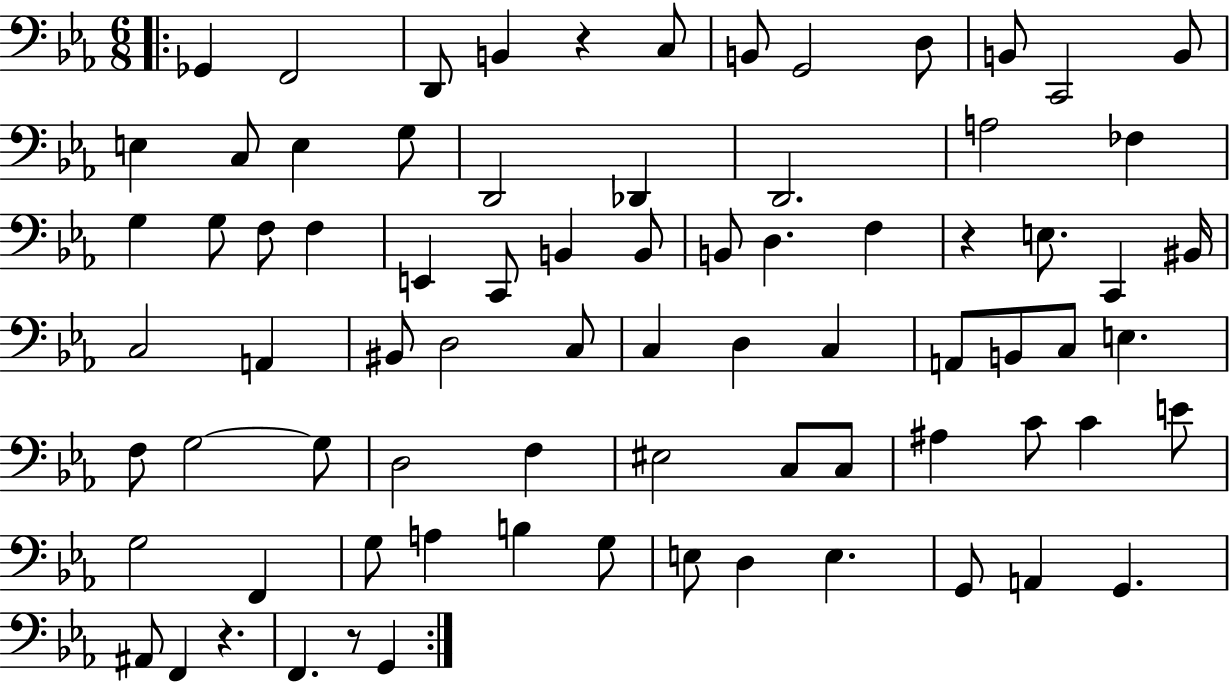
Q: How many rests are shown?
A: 4